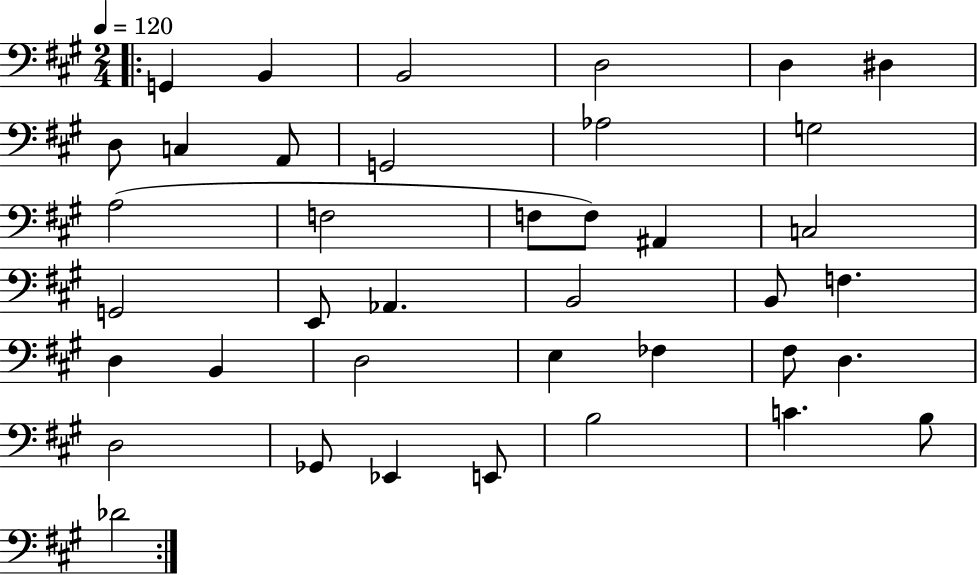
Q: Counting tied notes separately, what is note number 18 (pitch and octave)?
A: C3